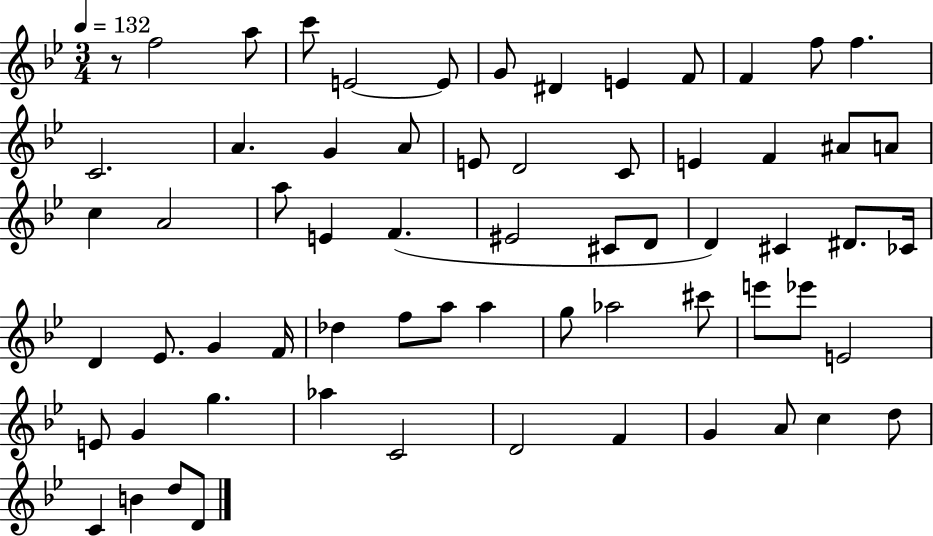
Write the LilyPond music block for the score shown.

{
  \clef treble
  \numericTimeSignature
  \time 3/4
  \key bes \major
  \tempo 4 = 132
  r8 f''2 a''8 | c'''8 e'2~ e'8 | g'8 dis'4 e'4 f'8 | f'4 f''8 f''4. | \break c'2. | a'4. g'4 a'8 | e'8 d'2 c'8 | e'4 f'4 ais'8 a'8 | \break c''4 a'2 | a''8 e'4 f'4.( | eis'2 cis'8 d'8 | d'4) cis'4 dis'8. ces'16 | \break d'4 ees'8. g'4 f'16 | des''4 f''8 a''8 a''4 | g''8 aes''2 cis'''8 | e'''8 ees'''8 e'2 | \break e'8 g'4 g''4. | aes''4 c'2 | d'2 f'4 | g'4 a'8 c''4 d''8 | \break c'4 b'4 d''8 d'8 | \bar "|."
}